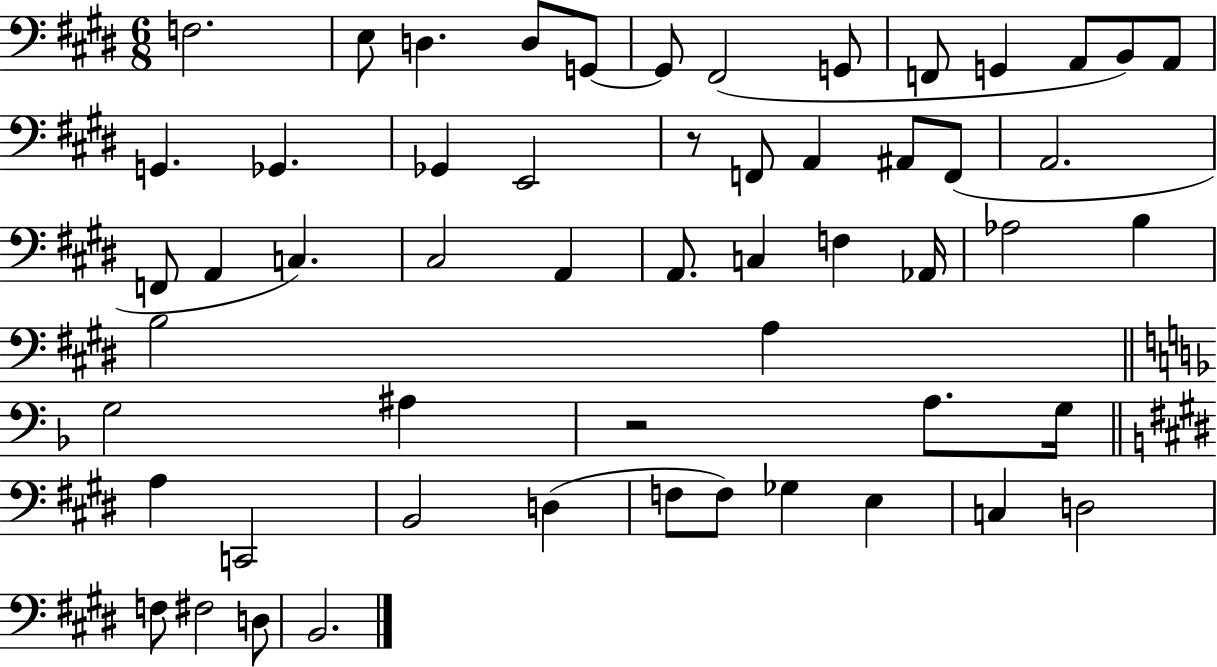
F3/h. E3/e D3/q. D3/e G2/e G2/e F#2/h G2/e F2/e G2/q A2/e B2/e A2/e G2/q. Gb2/q. Gb2/q E2/h R/e F2/e A2/q A#2/e F2/e A2/h. F2/e A2/q C3/q. C#3/h A2/q A2/e. C3/q F3/q Ab2/s Ab3/h B3/q B3/h A3/q G3/h A#3/q R/h A3/e. G3/s A3/q C2/h B2/h D3/q F3/e F3/e Gb3/q E3/q C3/q D3/h F3/e F#3/h D3/e B2/h.